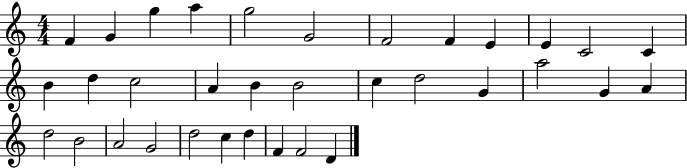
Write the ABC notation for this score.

X:1
T:
M:4/4
L:1/8
K:C
F2 G2 g2 a2 | g4 G4 | F4 F2 E2 | E2 C4 C2 |
B2 d2 c4 | A2 B2 B4 | c2 d4 G2 | a4 G2 A2 |
d4 B4 | A4 G4 | d4 c2 d2 | F2 F4 D2 |]